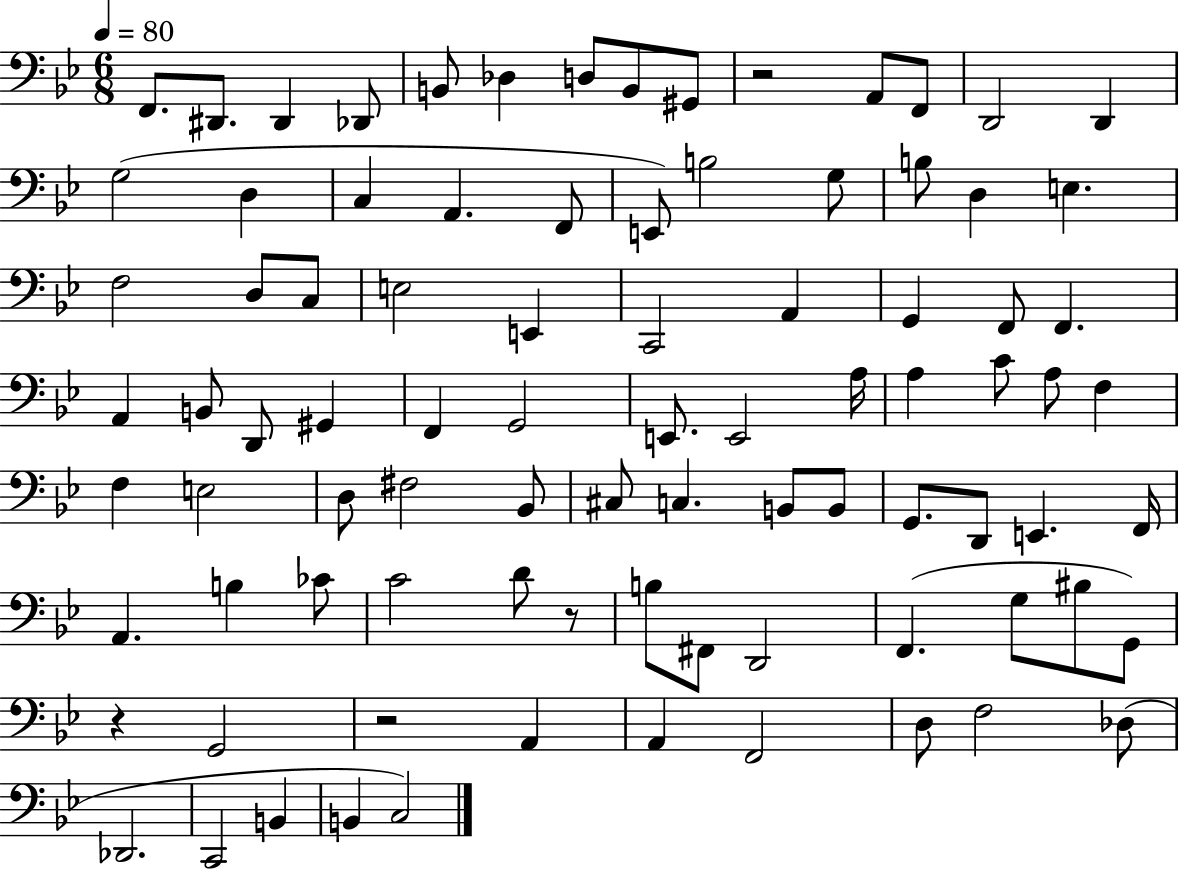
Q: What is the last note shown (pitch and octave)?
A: C3